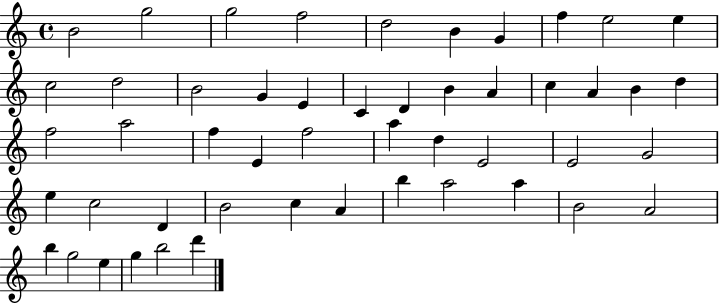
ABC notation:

X:1
T:
M:C
L:1/8
K:C
B4 g4 | g4 f4 | d4 B2 G2 | f2 e4 e2 |
c4 d4 | B4 G2 E2 | C2 D2 B2 A2 | c2 A2 B2 d2 |
f4 a4 | f2 E2 f4 | a2 d2 E4 | E4 G4 |
e2 c4 D2 | B4 c2 A2 | b2 a4 a2 | B4 A4 |
b2 g4 e2 | g2 b4 d'2 |]